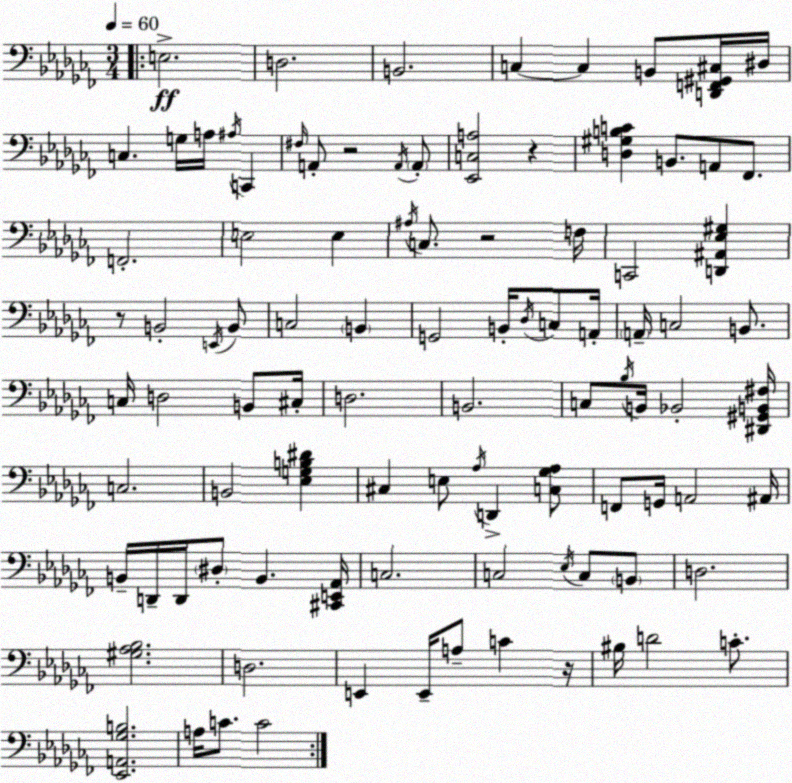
X:1
T:
M:3/4
L:1/8
Q:1/4=60
K:Abm clef=bass
|: !ff!!accent!=E,6 | =D,6 | =B,,6 | =C,2- =C,2 =B,, [=D,,=F,,^G,,^C,]/2 ^D,/2 |
=C,3 =G,/2 =A,/2 {/^A,/2} =C,,2 | {^F,/2} .=A,, z4 {/=A,,/2} .=A,, | [E,,=C,=A,]4 z2 | [=D,^G,=B,=C]2 =B,,3/2 =A,, F,,3/2 |
.=F,,6 | =E,4 =E,2 | {/^A,/2} =C,3/2 z4 =F,/2 | =C,,4 [=D,,^A,,E,^G,]2 |
z .=B,,4 {/=E,,/2} =B,, | =C,4 =B,,2 | =G,,4 .=B,,/2 {/D,/2} =C, .=A,,/2 | !tenuto!=A,,/2 =C,4 =B,,3/2 |
=C,/2 =D,4 =B,, .^C,/2 | =D,6 | =B,,6 | =C, {/B,/2} =B,,/2 ._B,,4 [^D,,^G,,=B,,^F,]/2 |
=C,6 | =B,,4 [E,=G,=B,^D]2 | ^C,2 =E, {/A,/2} !accent!=D,,2 [=C,G,A,] | =F,, =G,,/2 =A,,4 ^A,,/2 |
!tenuto!=B,,/2 !tenuto!=D,,/2 =D,,/2 .^D, =B,,3 [^C,,=E,,A,,]/2 | =C,6 | =C,4 {/E,/2} =C, =B,, | =D,6 |
[^G,A,B,]6 | =D,6 | =E,,2 !tenuto!=E,,/2 !tenuto!=A, =C2 z/2 | ^B,/2 =D4 .=C3/2 |
[E,,=A,,G,=B,]6 | =A,/2 =C3/2 =C4 :|